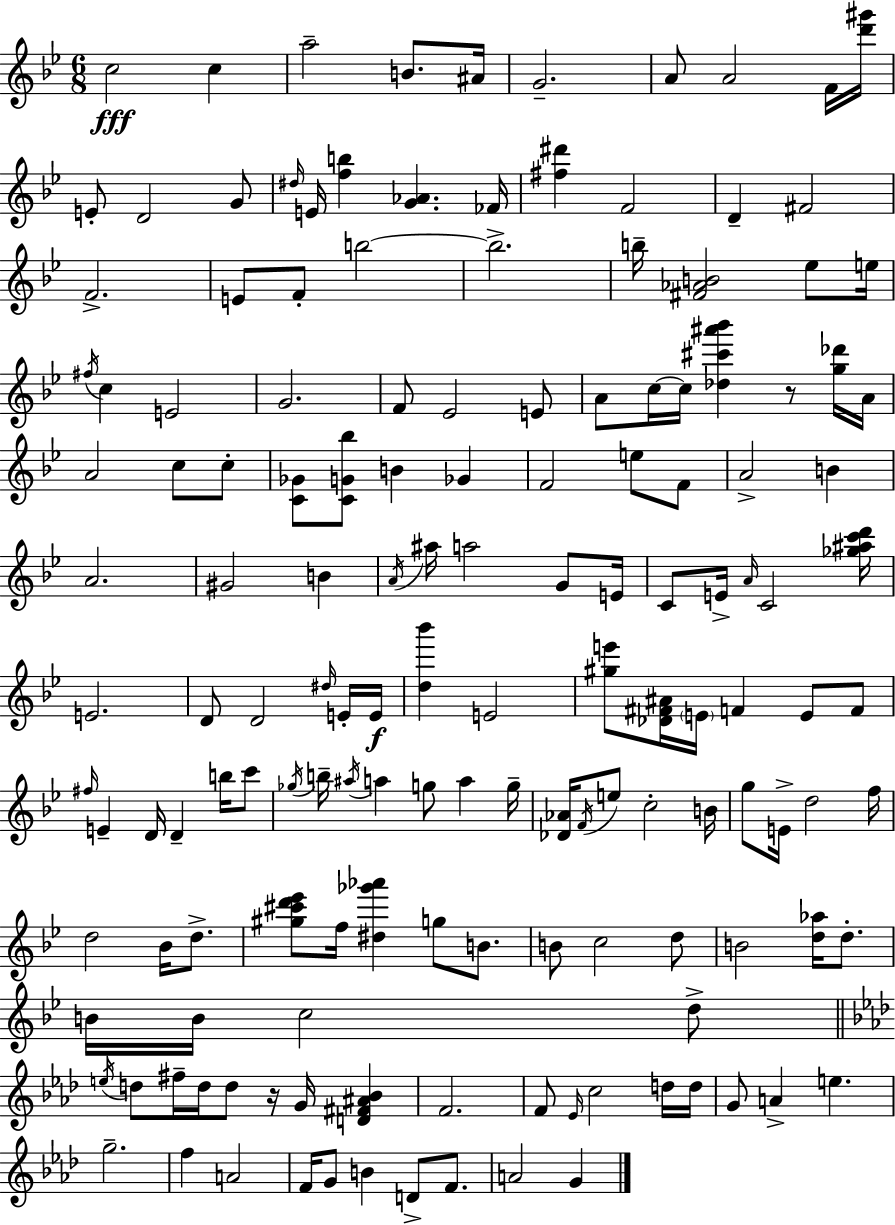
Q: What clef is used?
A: treble